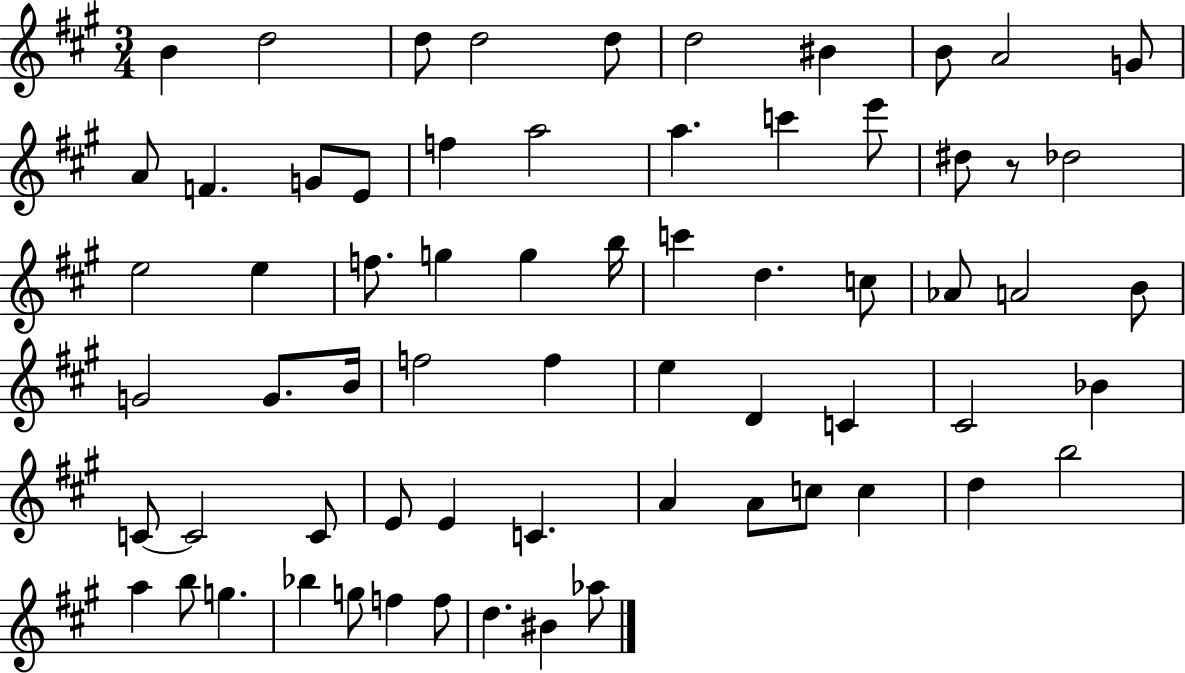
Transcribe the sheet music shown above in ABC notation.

X:1
T:
M:3/4
L:1/8
K:A
B2 d4 | d d4 d | d4 ^B2 | B A4 =G |
A =F3 =G E | =f2 a4 | a3 =c'2 e' | ^d z _d4 |
e4 e2 | =f3/2 =g2 =g2 b/2 | =c'2 d3 =c | _A =A4 B |
=G4 =G3/2 B/2 | =f4 =f2 | e2 D2 =C2 | C4 _B2 |
=C- =C4 =C | E E2 =C3 | A2 A =c =c2 | d2 b4 |
a2 b =g3 | _b2 =g =f2 =f | d3 ^B2 _a |]